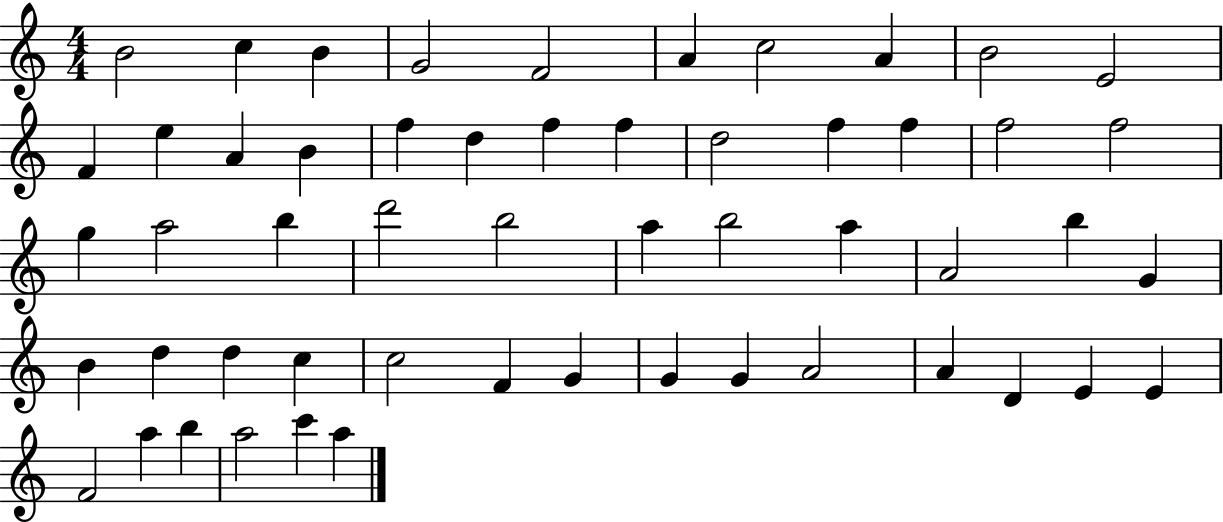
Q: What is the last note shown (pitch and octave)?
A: A5